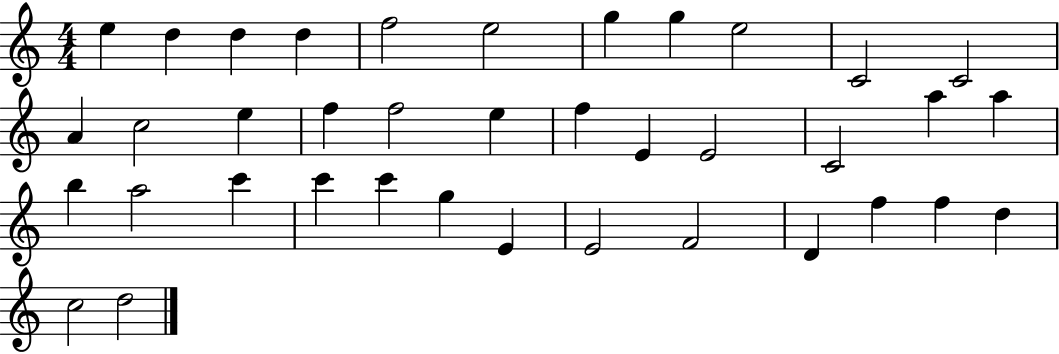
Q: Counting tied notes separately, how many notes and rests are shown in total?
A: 38